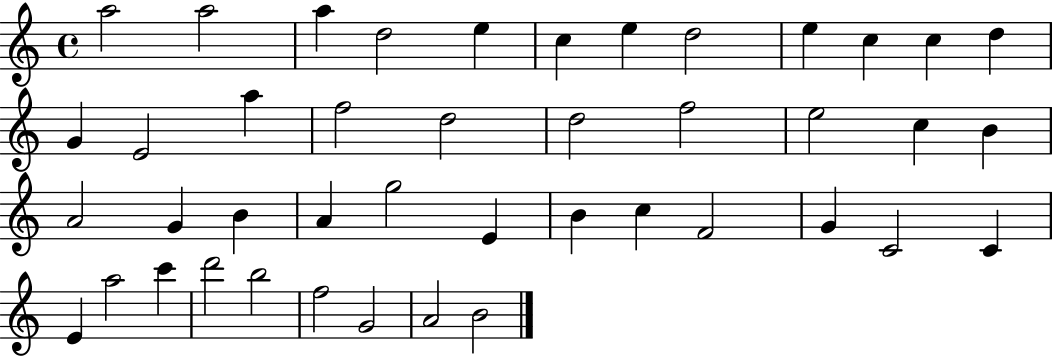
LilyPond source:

{
  \clef treble
  \time 4/4
  \defaultTimeSignature
  \key c \major
  a''2 a''2 | a''4 d''2 e''4 | c''4 e''4 d''2 | e''4 c''4 c''4 d''4 | \break g'4 e'2 a''4 | f''2 d''2 | d''2 f''2 | e''2 c''4 b'4 | \break a'2 g'4 b'4 | a'4 g''2 e'4 | b'4 c''4 f'2 | g'4 c'2 c'4 | \break e'4 a''2 c'''4 | d'''2 b''2 | f''2 g'2 | a'2 b'2 | \break \bar "|."
}